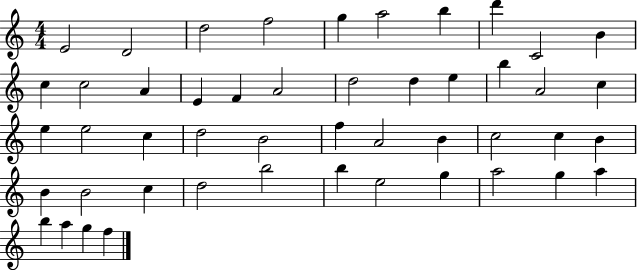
E4/h D4/h D5/h F5/h G5/q A5/h B5/q D6/q C4/h B4/q C5/q C5/h A4/q E4/q F4/q A4/h D5/h D5/q E5/q B5/q A4/h C5/q E5/q E5/h C5/q D5/h B4/h F5/q A4/h B4/q C5/h C5/q B4/q B4/q B4/h C5/q D5/h B5/h B5/q E5/h G5/q A5/h G5/q A5/q B5/q A5/q G5/q F5/q